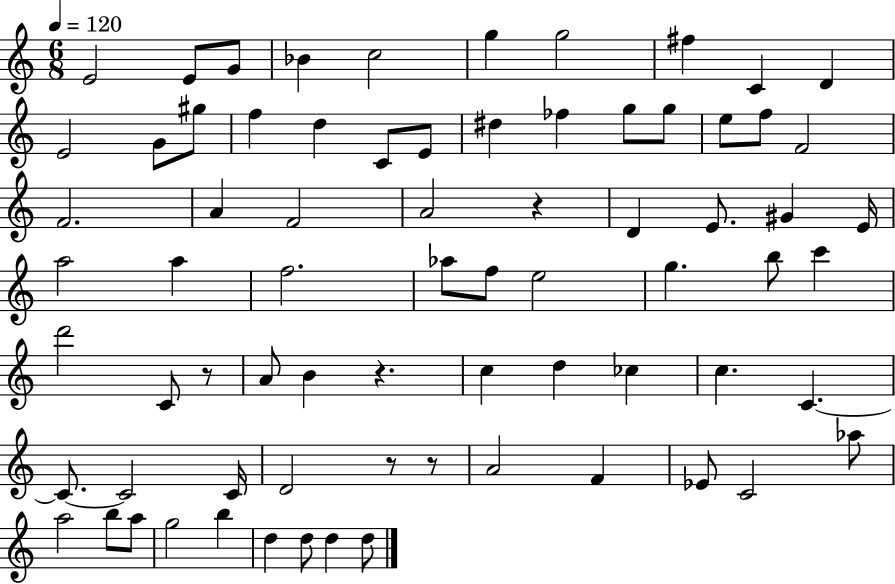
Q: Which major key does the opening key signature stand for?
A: C major